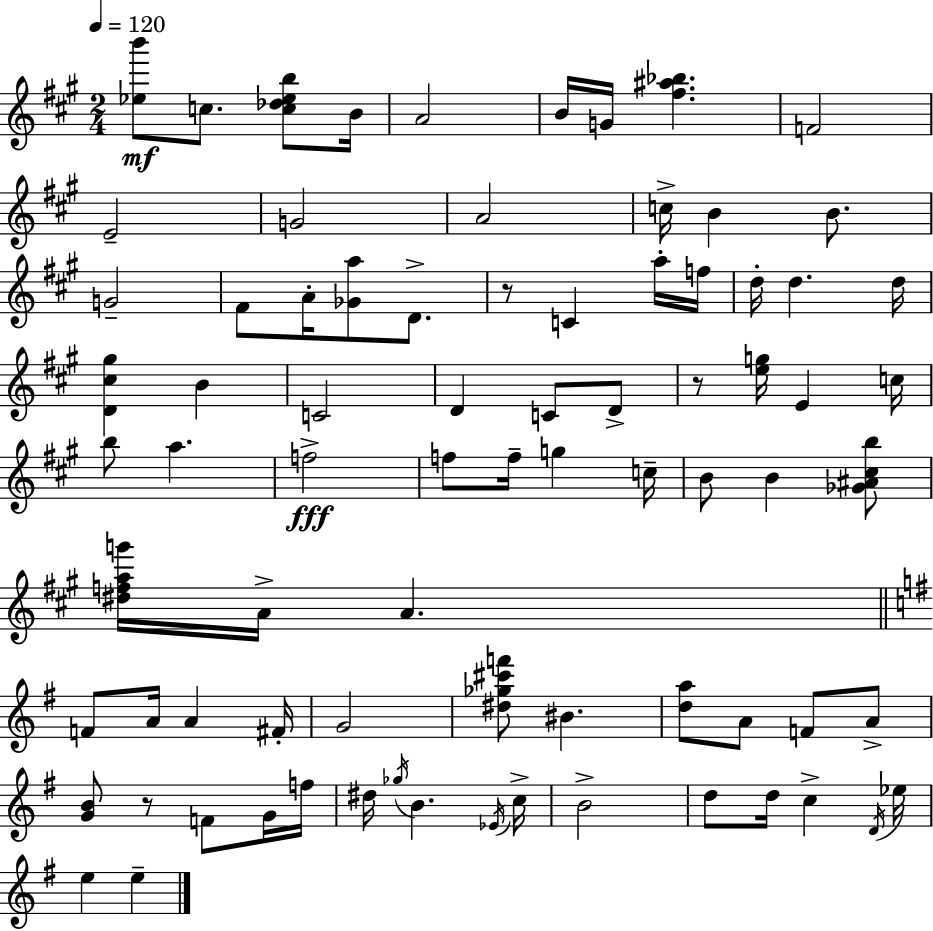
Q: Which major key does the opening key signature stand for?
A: A major